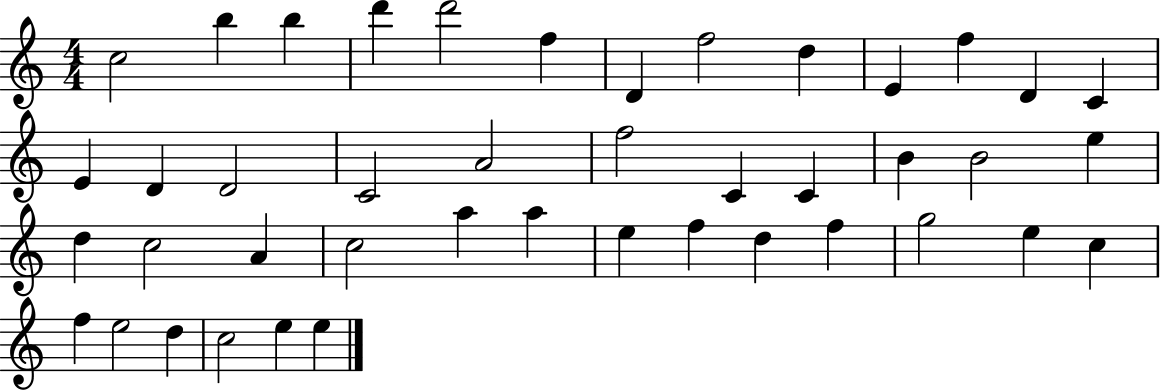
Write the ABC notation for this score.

X:1
T:
M:4/4
L:1/8
K:C
c4 b2 b2 | d'2 d'4 f2 | D2 f4 d2 | E2 f2 D2 C2 |
E2 D2 D4 | C4 A4 | f4 C2 C2 | B2 B4 e2 |
d2 c4 A2 | c4 a2 a2 | e2 f2 d2 f2 | g4 e2 c2 |
f2 e4 d2 | c4 e2 e2 |]